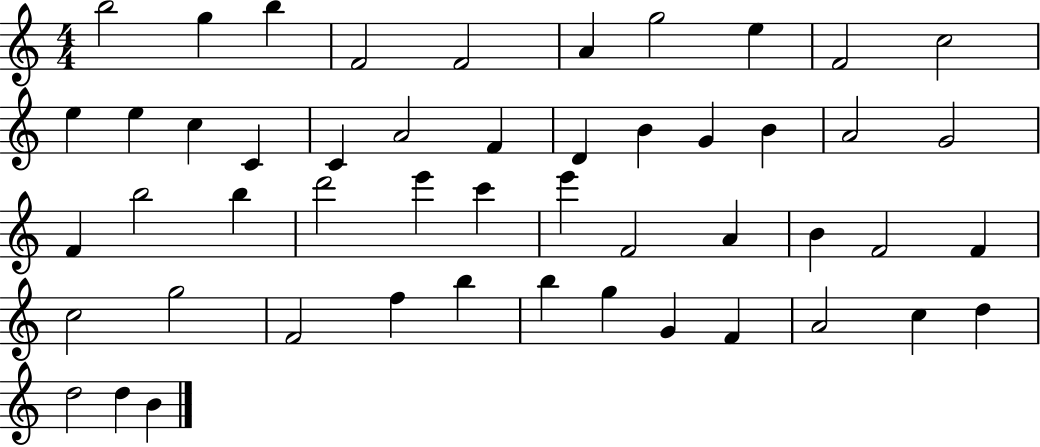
B5/h G5/q B5/q F4/h F4/h A4/q G5/h E5/q F4/h C5/h E5/q E5/q C5/q C4/q C4/q A4/h F4/q D4/q B4/q G4/q B4/q A4/h G4/h F4/q B5/h B5/q D6/h E6/q C6/q E6/q F4/h A4/q B4/q F4/h F4/q C5/h G5/h F4/h F5/q B5/q B5/q G5/q G4/q F4/q A4/h C5/q D5/q D5/h D5/q B4/q